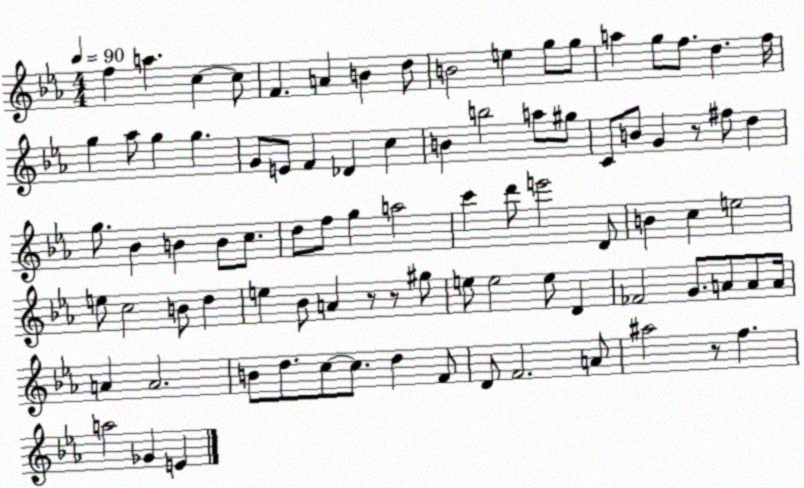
X:1
T:
M:4/4
L:1/8
Q:1/4=90
K:Eb
f2 =a3 c2- c | F3 =A2 =B2 d | =B4 =e2 g g | =a2 g f3/2 d3 f/2 |
g2 a g2 g3 | G =E F2 _D2 c2 | =B2 =b4 =a ^g | C =B G2 z ^f d2 |
g3/2 B2 =B2 =B c3/2 | d f g2 =a4 | c'2 d' =e'4 D | =B2 c2 =e4 |
=e c4 =B d2 | =e2 B =A2 z z ^g | =e =e4 =e D2 | _F4 G3/2 =A =A =A/2 |
=A2 =A6 | =B d3/2 c- c3/2 d2 F | D F6 =A | ^a4 z f3 |
=a4 _G2 =E2 |]